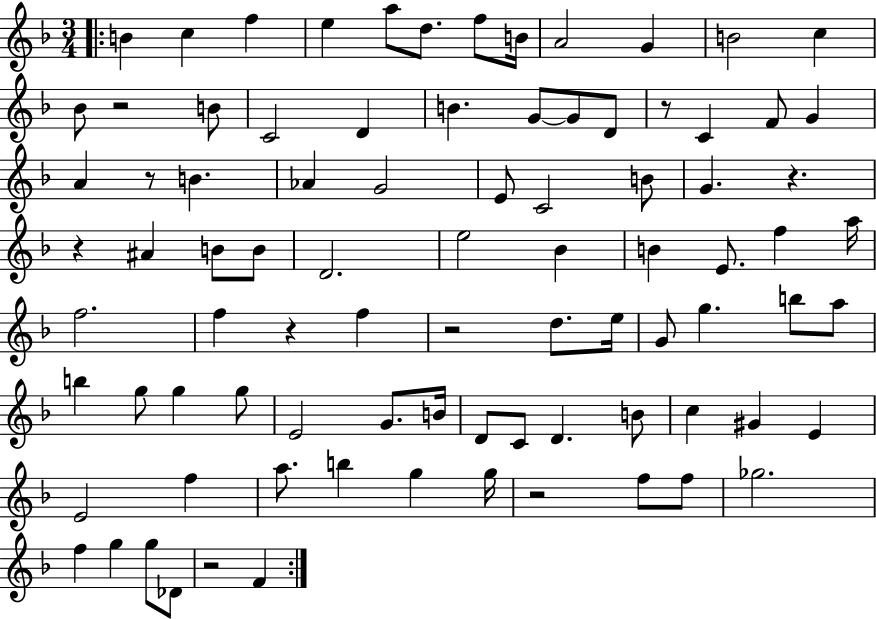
B4/q C5/q F5/q E5/q A5/e D5/e. F5/e B4/s A4/h G4/q B4/h C5/q Bb4/e R/h B4/e C4/h D4/q B4/q. G4/e G4/e D4/e R/e C4/q F4/e G4/q A4/q R/e B4/q. Ab4/q G4/h E4/e C4/h B4/e G4/q. R/q. R/q A#4/q B4/e B4/e D4/h. E5/h Bb4/q B4/q E4/e. F5/q A5/s F5/h. F5/q R/q F5/q R/h D5/e. E5/s G4/e G5/q. B5/e A5/e B5/q G5/e G5/q G5/e E4/h G4/e. B4/s D4/e C4/e D4/q. B4/e C5/q G#4/q E4/q E4/h F5/q A5/e. B5/q G5/q G5/s R/h F5/e F5/e Gb5/h. F5/q G5/q G5/e Db4/e R/h F4/q